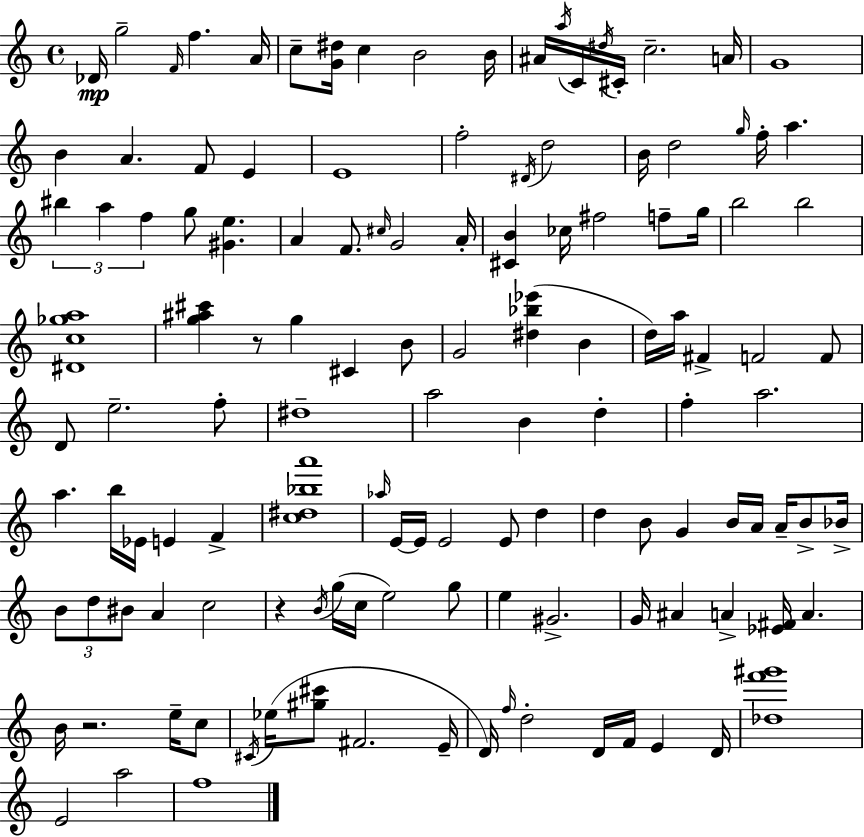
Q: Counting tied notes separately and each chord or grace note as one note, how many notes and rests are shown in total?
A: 129